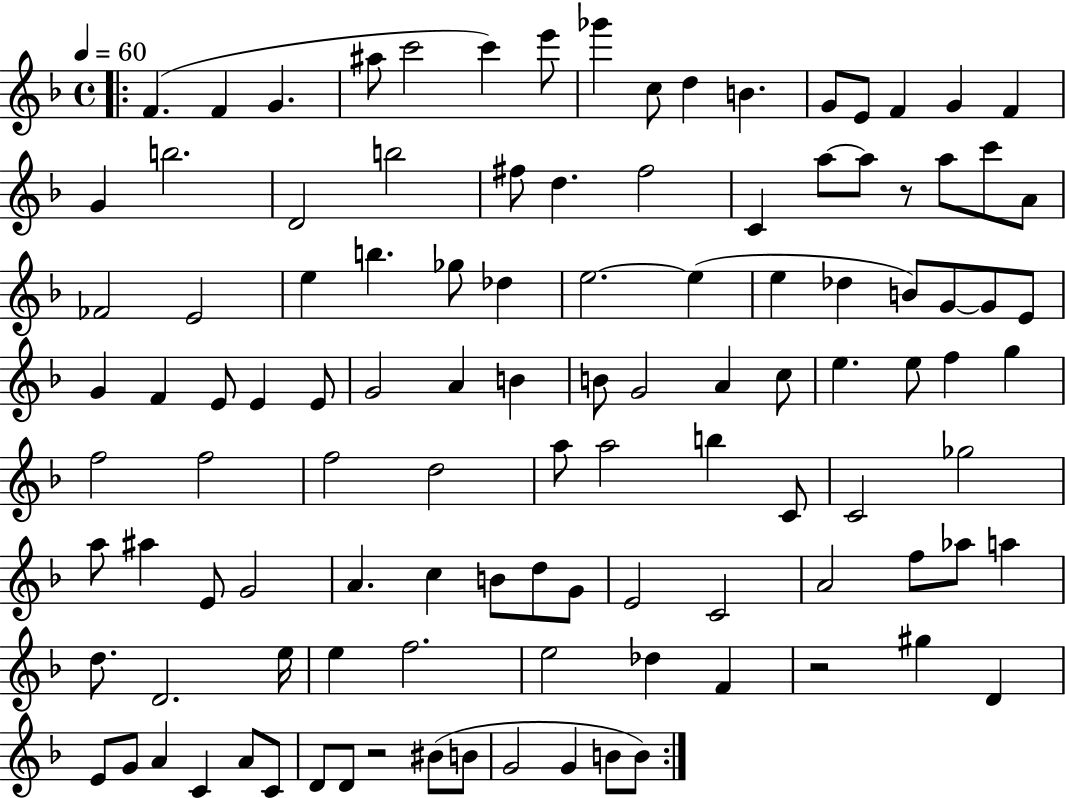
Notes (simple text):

F4/q. F4/q G4/q. A#5/e C6/h C6/q E6/e Gb6/q C5/e D5/q B4/q. G4/e E4/e F4/q G4/q F4/q G4/q B5/h. D4/h B5/h F#5/e D5/q. F#5/h C4/q A5/e A5/e R/e A5/e C6/e A4/e Fb4/h E4/h E5/q B5/q. Gb5/e Db5/q E5/h. E5/q E5/q Db5/q B4/e G4/e G4/e E4/e G4/q F4/q E4/e E4/q E4/e G4/h A4/q B4/q B4/e G4/h A4/q C5/e E5/q. E5/e F5/q G5/q F5/h F5/h F5/h D5/h A5/e A5/h B5/q C4/e C4/h Gb5/h A5/e A#5/q E4/e G4/h A4/q. C5/q B4/e D5/e G4/e E4/h C4/h A4/h F5/e Ab5/e A5/q D5/e. D4/h. E5/s E5/q F5/h. E5/h Db5/q F4/q R/h G#5/q D4/q E4/e G4/e A4/q C4/q A4/e C4/e D4/e D4/e R/h B#4/e B4/e G4/h G4/q B4/e B4/e